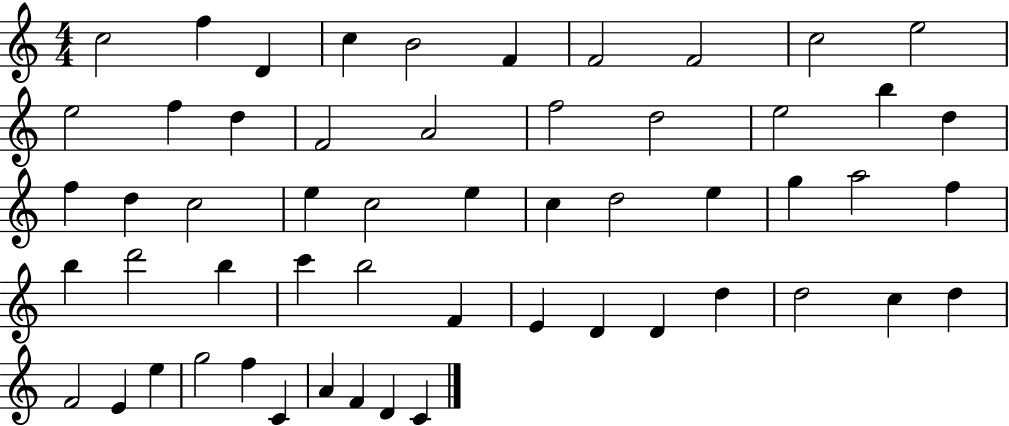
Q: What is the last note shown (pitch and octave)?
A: C4